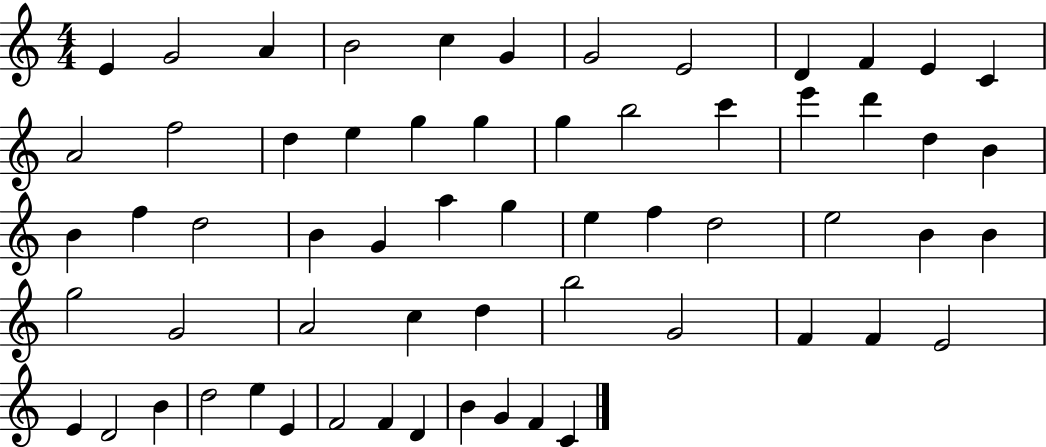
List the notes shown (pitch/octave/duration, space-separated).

E4/q G4/h A4/q B4/h C5/q G4/q G4/h E4/h D4/q F4/q E4/q C4/q A4/h F5/h D5/q E5/q G5/q G5/q G5/q B5/h C6/q E6/q D6/q D5/q B4/q B4/q F5/q D5/h B4/q G4/q A5/q G5/q E5/q F5/q D5/h E5/h B4/q B4/q G5/h G4/h A4/h C5/q D5/q B5/h G4/h F4/q F4/q E4/h E4/q D4/h B4/q D5/h E5/q E4/q F4/h F4/q D4/q B4/q G4/q F4/q C4/q